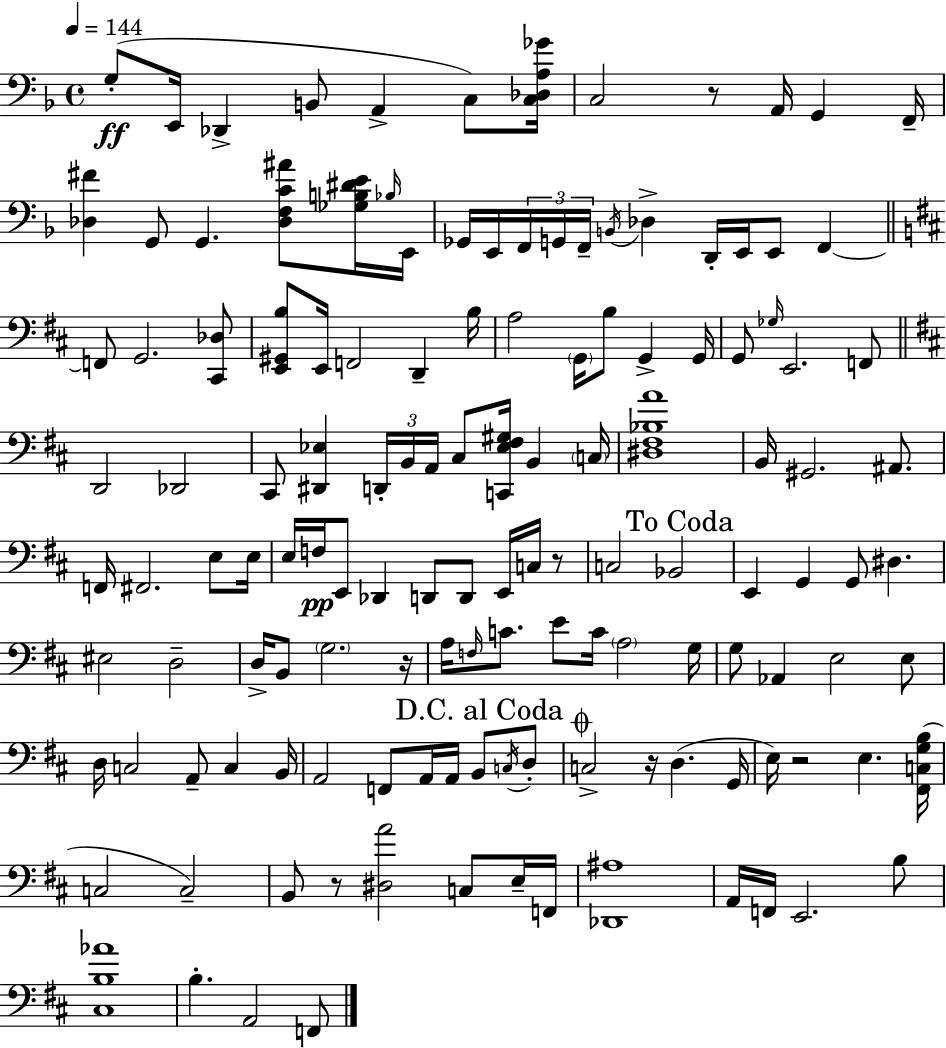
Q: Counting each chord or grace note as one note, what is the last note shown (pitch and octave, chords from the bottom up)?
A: F2